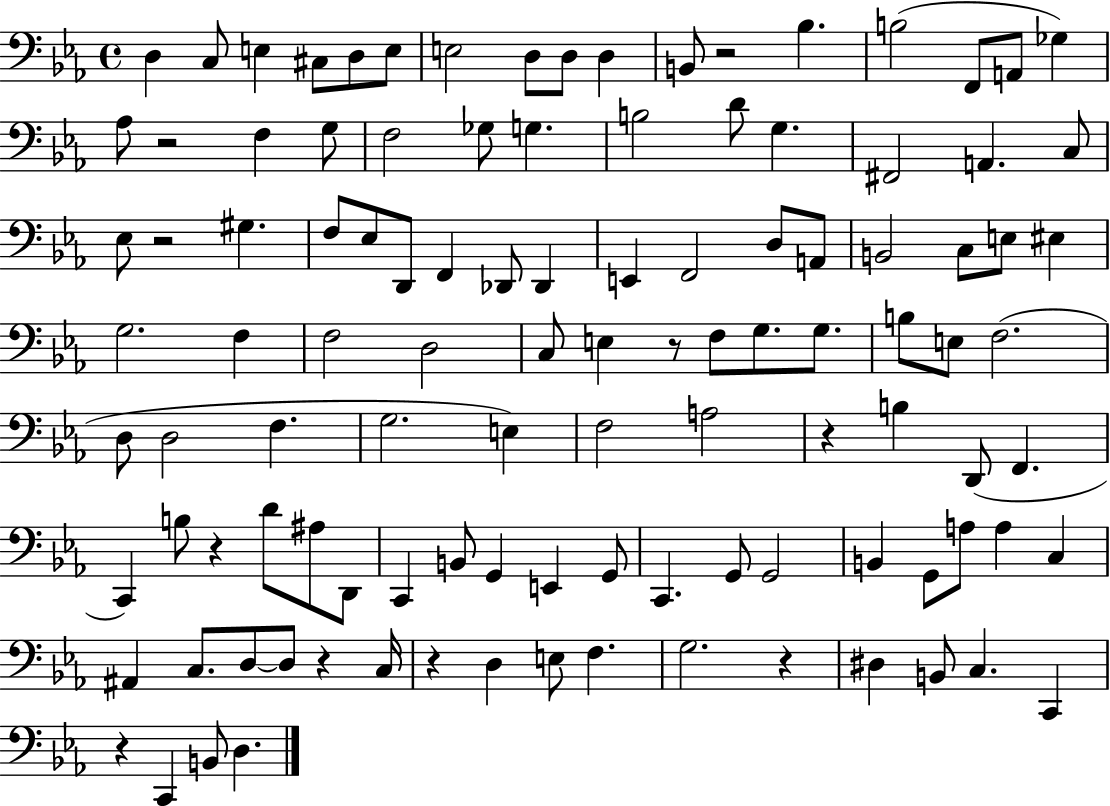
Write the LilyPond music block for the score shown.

{
  \clef bass
  \time 4/4
  \defaultTimeSignature
  \key ees \major
  d4 c8 e4 cis8 d8 e8 | e2 d8 d8 d4 | b,8 r2 bes4. | b2( f,8 a,8 ges4) | \break aes8 r2 f4 g8 | f2 ges8 g4. | b2 d'8 g4. | fis,2 a,4. c8 | \break ees8 r2 gis4. | f8 ees8 d,8 f,4 des,8 des,4 | e,4 f,2 d8 a,8 | b,2 c8 e8 eis4 | \break g2. f4 | f2 d2 | c8 e4 r8 f8 g8. g8. | b8 e8 f2.( | \break d8 d2 f4. | g2. e4) | f2 a2 | r4 b4 d,8( f,4. | \break c,4) b8 r4 d'8 ais8 d,8 | c,4 b,8 g,4 e,4 g,8 | c,4. g,8 g,2 | b,4 g,8 a8 a4 c4 | \break ais,4 c8. d8~ d8 r4 c16 | r4 d4 e8 f4. | g2. r4 | dis4 b,8 c4. c,4 | \break r4 c,4 b,8 d4. | \bar "|."
}